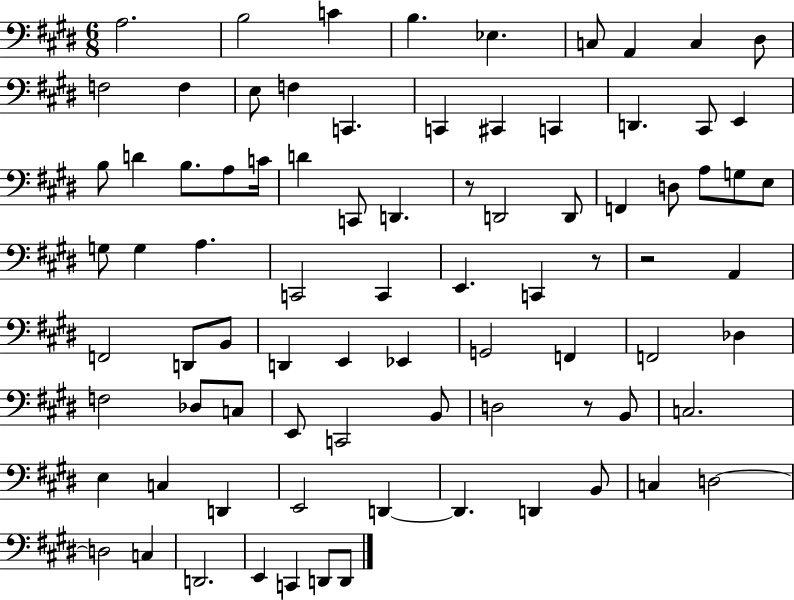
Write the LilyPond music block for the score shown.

{
  \clef bass
  \numericTimeSignature
  \time 6/8
  \key e \major
  a2. | b2 c'4 | b4. ees4. | c8 a,4 c4 dis8 | \break f2 f4 | e8 f4 c,4. | c,4 cis,4 c,4 | d,4. cis,8 e,4 | \break b8 d'4 b8. a8 c'16 | d'4 c,8 d,4. | r8 d,2 d,8 | f,4 d8 a8 g8 e8 | \break g8 g4 a4. | c,2 c,4 | e,4. c,4 r8 | r2 a,4 | \break f,2 d,8 b,8 | d,4 e,4 ees,4 | g,2 f,4 | f,2 des4 | \break f2 des8 c8 | e,8 c,2 b,8 | d2 r8 b,8 | c2. | \break e4 c4 d,4 | e,2 d,4~ | d,4. d,4 b,8 | c4 d2~ | \break d2 c4 | d,2. | e,4 c,4 d,8 d,8 | \bar "|."
}